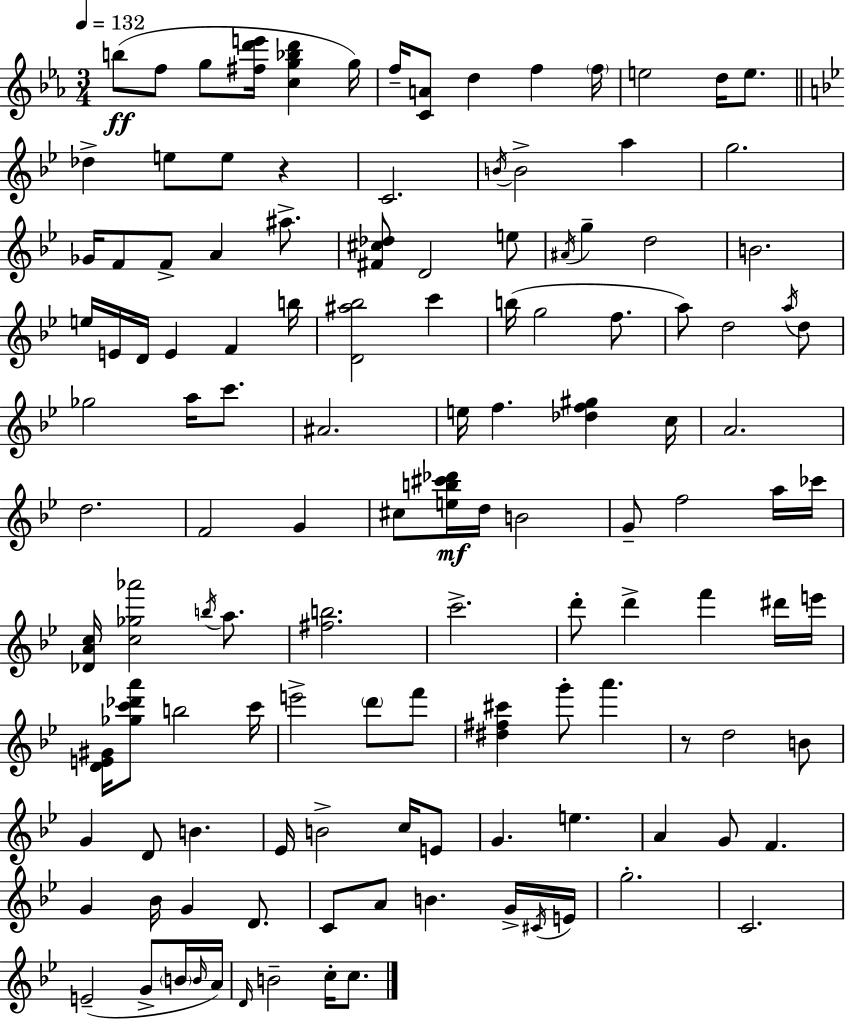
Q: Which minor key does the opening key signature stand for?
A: C minor